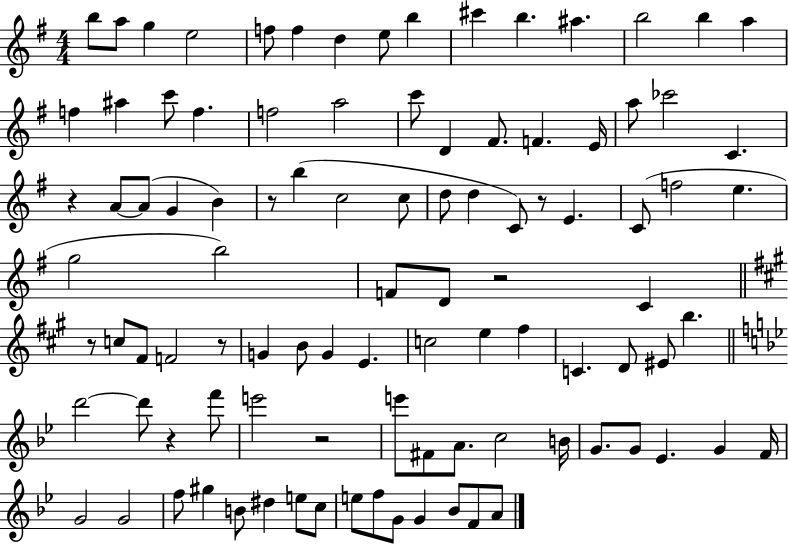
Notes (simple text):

B5/e A5/e G5/q E5/h F5/e F5/q D5/q E5/e B5/q C#6/q B5/q. A#5/q. B5/h B5/q A5/q F5/q A#5/q C6/e F5/q. F5/h A5/h C6/e D4/q F#4/e. F4/q. E4/s A5/e Cb6/h C4/q. R/q A4/e A4/e G4/q B4/q R/e B5/q C5/h C5/e D5/e D5/q C4/e R/e E4/q. C4/e F5/h E5/q. G5/h B5/h F4/e D4/e R/h C4/q R/e C5/e F#4/e F4/h R/e G4/q B4/e G4/q E4/q. C5/h E5/q F#5/q C4/q. D4/e E#4/e B5/q. D6/h D6/e R/q F6/e E6/h R/h E6/e F#4/e A4/e. C5/h B4/s G4/e. G4/e Eb4/q. G4/q F4/s G4/h G4/h F5/e G#5/q B4/e D#5/q E5/e C5/e E5/e F5/e G4/e G4/q Bb4/e F4/e A4/e